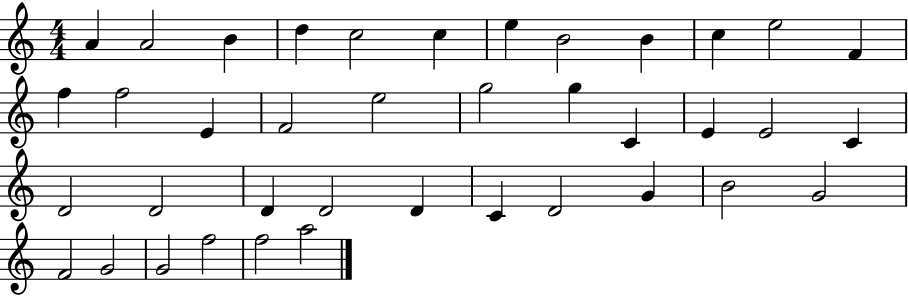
X:1
T:
M:4/4
L:1/8
K:C
A2 A4 B2 | d2 c4 c2 | e2 B4 B2 | c2 e4 F2 |
f2 f4 E2 | F4 e4 | g4 g2 C2 | E2 E4 C2 |
D4 D4 | D2 D4 D2 | C2 D4 G2 | B4 G4 |
F4 G4 | G4 f4 | f4 a4 |]